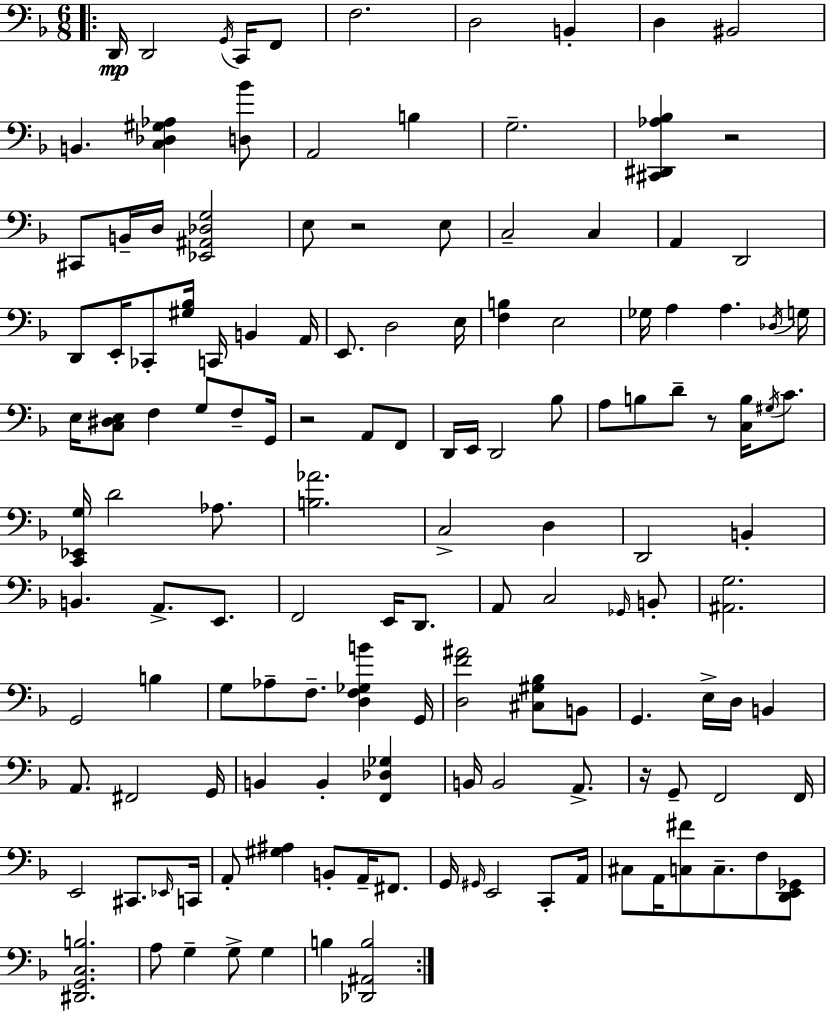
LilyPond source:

{
  \clef bass
  \numericTimeSignature
  \time 6/8
  \key f \major
  \repeat volta 2 { \bar ".|:" d,16\mp d,2 \acciaccatura { g,16 } c,16 f,8 | f2. | d2 b,4-. | d4 bis,2 | \break b,4. <c des gis aes>4 <d bes'>8 | a,2 b4 | g2.-- | <cis, dis, aes bes>4 r2 | \break cis,8 b,16-- d16 <ees, ais, des g>2 | e8 r2 e8 | c2-- c4 | a,4 d,2 | \break d,8 e,16-. ces,8-. <gis bes>16 c,16 b,4 a,16 | e,8. d2 e16 | <f b>4 e2 | ges16 a4 a4. \acciaccatura { des16 } g16 | \break e16 <c dis e>8 f4 g8 f8-- g,16 | r2 a,8 f,8 | d,16 e,16 d,2 bes8 | a8 b8 d'8-- r8 <c b>16 \acciaccatura { gis16 } c'8. | \break <c, ees, g>16 d'2 aes8. | <b aes'>2. | c2-> d4 | d,2 b,4-. | \break b,4. a,8.-> e,8. | f,2 e,16 d,8. | a,8 c2 \grace { ges,16 } b,8-. | <ais, g>2. | \break g,2 b4 | g8 aes8-- f8.-- <d f ges b'>4 g,16 | <d f' ais'>2 <cis gis bes>8 b,8 | g,4. e16-> d16 b,4 | \break a,8. fis,2 g,16 | b,4 b,4-. <f, des ges>4 | b,16 b,2 a,8.-> | r16 g,8-- f,2 f,16 | \break e,2 cis,8. \grace { ees,16 } c,16 | a,8-. <gis ais>4 b,8-. a,16-- fis,8. | g,16 \grace { gis,16 } e,2 c,8-. a,16 | cis8 a,16 <c fis'>8 c8.-- f8 <d, e, ges,>8 | \break <dis, g, c b>2. | a8 g4-- g8-> g4 | b4 <des, ais, b>2 | }
}